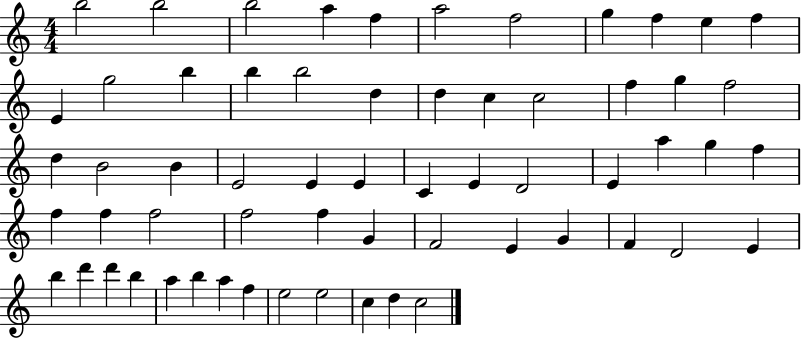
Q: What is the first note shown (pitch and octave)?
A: B5